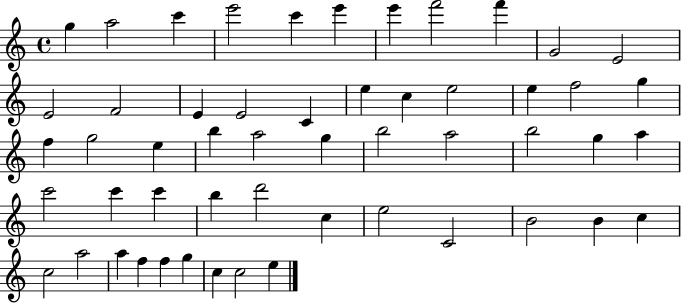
G5/q A5/h C6/q E6/h C6/q E6/q E6/q F6/h F6/q G4/h E4/h E4/h F4/h E4/q E4/h C4/q E5/q C5/q E5/h E5/q F5/h G5/q F5/q G5/h E5/q B5/q A5/h G5/q B5/h A5/h B5/h G5/q A5/q C6/h C6/q C6/q B5/q D6/h C5/q E5/h C4/h B4/h B4/q C5/q C5/h A5/h A5/q F5/q F5/q G5/q C5/q C5/h E5/q